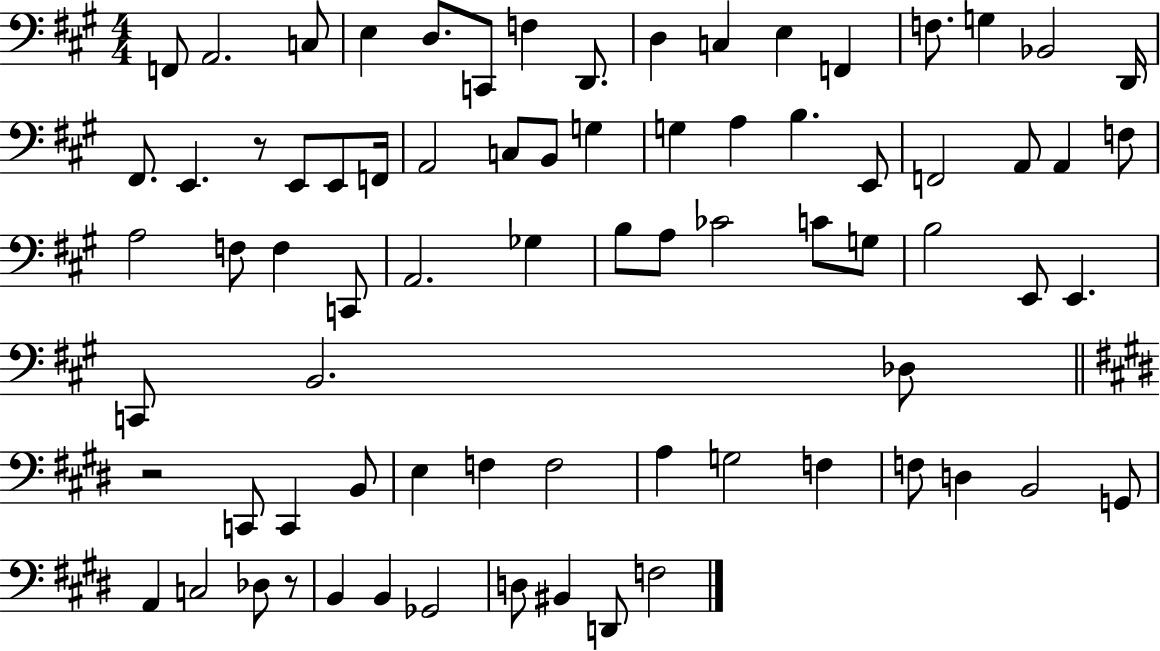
F2/e A2/h. C3/e E3/q D3/e. C2/e F3/q D2/e. D3/q C3/q E3/q F2/q F3/e. G3/q Bb2/h D2/s F#2/e. E2/q. R/e E2/e E2/e F2/s A2/h C3/e B2/e G3/q G3/q A3/q B3/q. E2/e F2/h A2/e A2/q F3/e A3/h F3/e F3/q C2/e A2/h. Gb3/q B3/e A3/e Cb4/h C4/e G3/e B3/h E2/e E2/q. C2/e B2/h. Db3/e R/h C2/e C2/q B2/e E3/q F3/q F3/h A3/q G3/h F3/q F3/e D3/q B2/h G2/e A2/q C3/h Db3/e R/e B2/q B2/q Gb2/h D3/e B#2/q D2/e F3/h